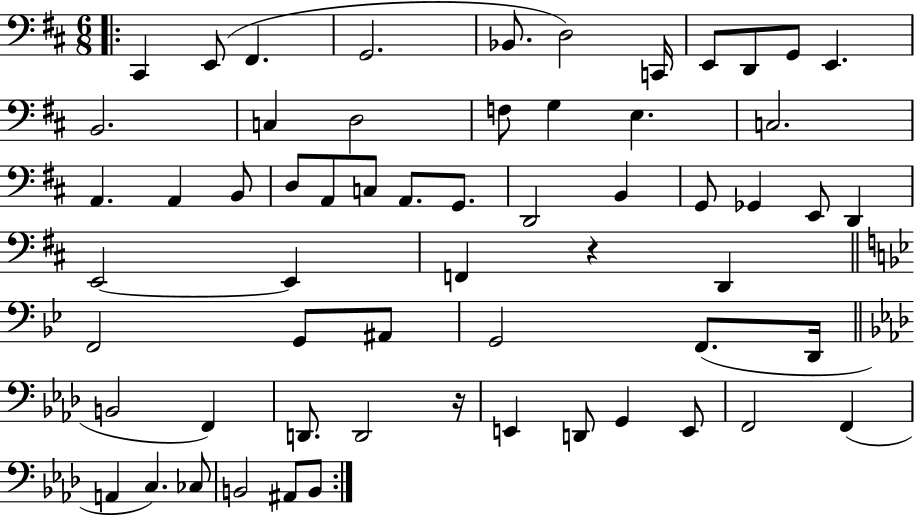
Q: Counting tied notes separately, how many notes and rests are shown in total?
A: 60